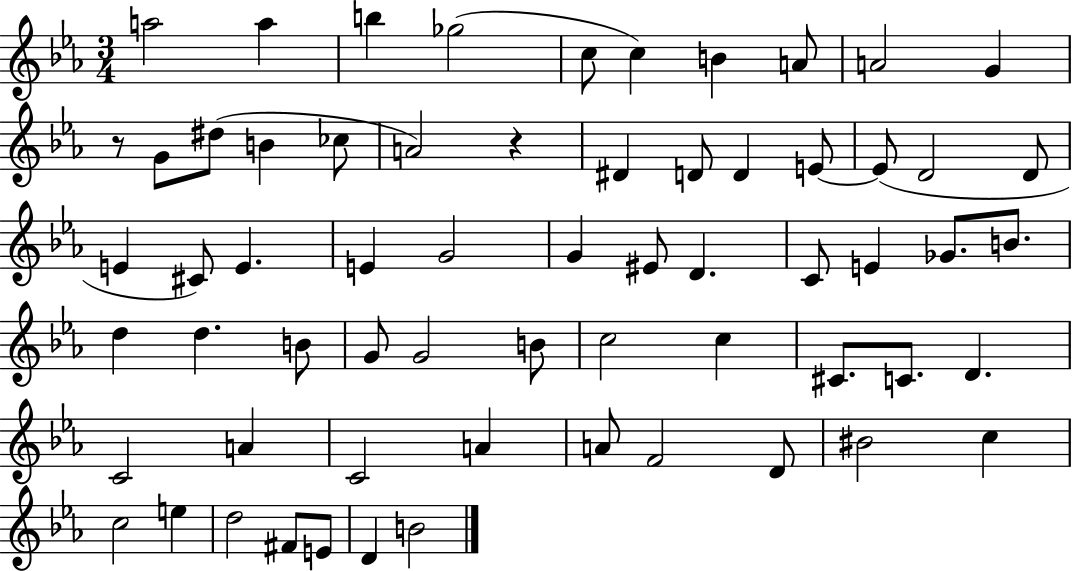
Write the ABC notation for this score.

X:1
T:
M:3/4
L:1/8
K:Eb
=a4 =a2 | =b2 (_g4 | c c2) =B2 =A | =A4 G2 |
z G (^d =B2 _c | =A4) z2 | ^D2 =D =D2 =E- | (=E D4 D |
=E2 ^C) =E3 | =E2 G4 | G2 ^E D3 | C =E2 _G3/2 =B3/2 |
d2 d3 =B | G G4 =B | c4 c2 | ^C3/2 =C3/2 D3 |
C4 =A2 | C4 =A2 | =A F4 D | ^B4 c2 |
c4 =e2 | d4 ^F =E | D2 =B4 |]